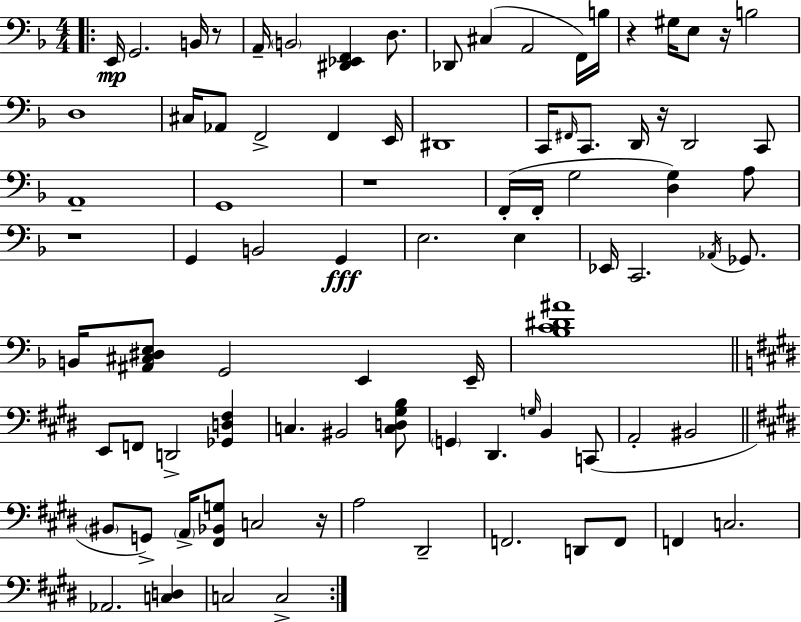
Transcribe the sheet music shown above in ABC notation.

X:1
T:
M:4/4
L:1/8
K:Dm clef=bass
|: !mp!E,,/2 G,,6 =B,,/2 z | !tenuto!A,,/2 =B,,4 [^D,,_E,,F,,]2 =D,3/2 | _D,, (^C,2 A,,4 F,,/2) =B,/2 | z2 ^G,/2 E, z/2 =B,4 |
D,8 | ^C,/2 _A,, !accent!F,,4 F,,2 E,,/2 | ^D,,8 | C,,/2 {^F,,/2} C,,3/2 D,,/2 z/2 D,,4 C,, |
!tenuto!A,,8 | G,,8 | z8 | (.F,,/2 .F,,/2 G,4 [D,G,]2) A, |
z8 | G,,2 =B,,4 !fff!G,,2 | E,6 E,2 | _E,,/2 C,,6 {/_A,,/2} _G,,3/2 |
=B,,/2 [^A,,^C,^D,E,] G,,4 E,,2 !tenuto!E,,/2 | [B,C^D^A]8 ||
K:E clef=bass
E,, =F,, !accent!=D,,4 [_G,,=D,^F,]2 | =C,3 ^B,,4 [=C,=D,G,=B,] | =G,,2 D,,3 {=G,/2} B,,2 (=C,, | .A,,4 ^B,,4 ||
K:E clef=bass
^B,, !accent!=G,,) !accent!A,,/2 [F,,_B,,=G,] =C,4 z/2 | A,4 !tenuto!D,,4 | =F,,6 =D,, =F,, | =F,,2 =C,6 |
_A,,6 [=C,=D,]2 | =C,4 !accent!=C,4 :|